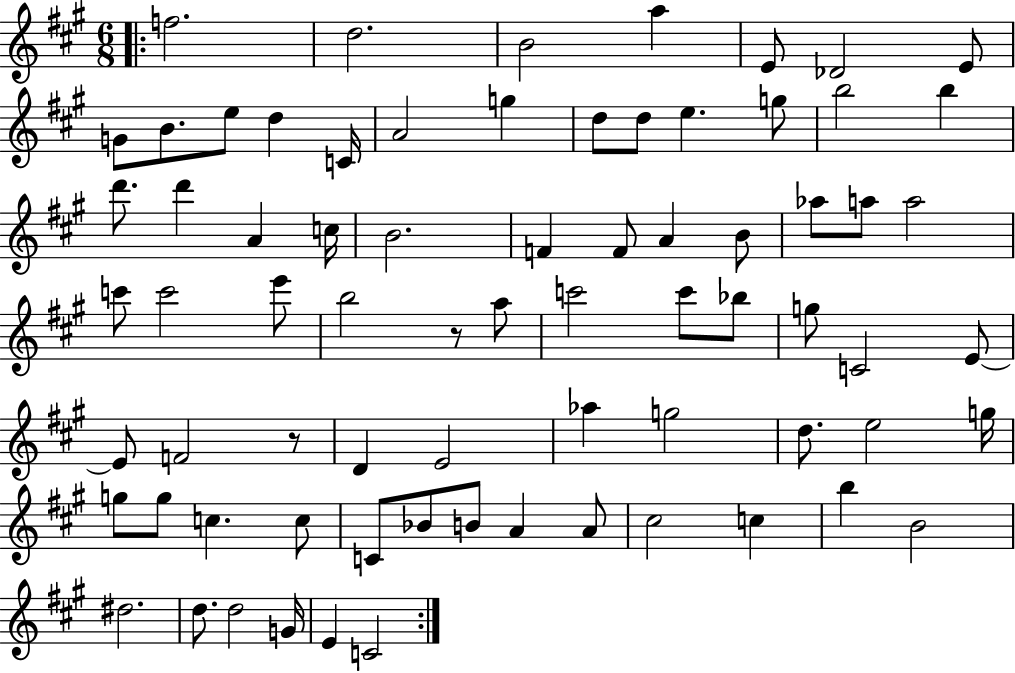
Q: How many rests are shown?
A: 2